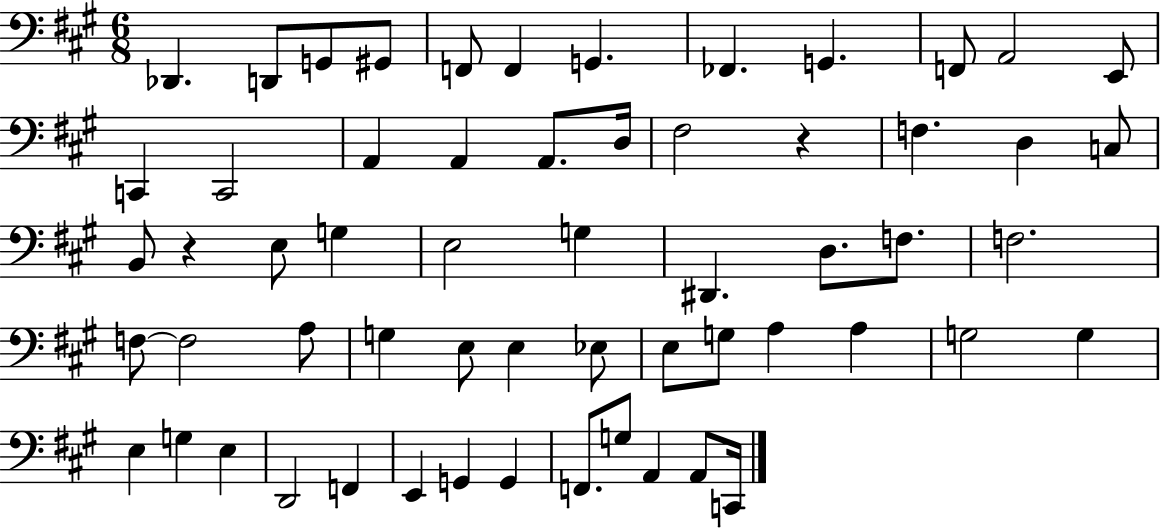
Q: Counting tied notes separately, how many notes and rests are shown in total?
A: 59